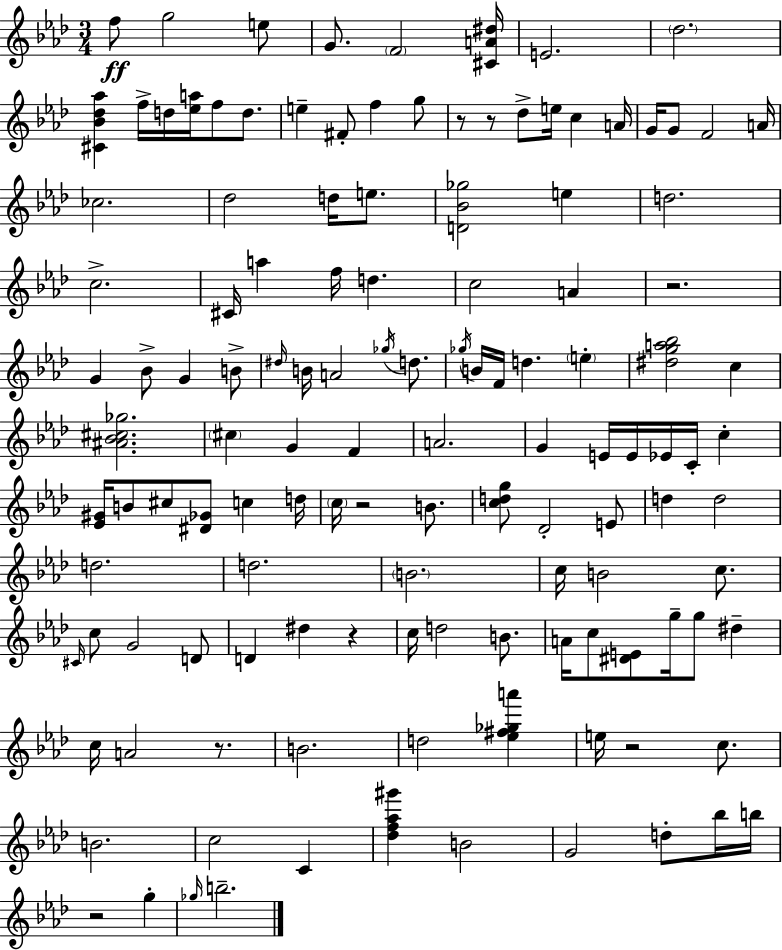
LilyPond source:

{
  \clef treble
  \numericTimeSignature
  \time 3/4
  \key f \minor
  f''8\ff g''2 e''8 | g'8. \parenthesize f'2 <cis' a' dis''>16 | e'2. | \parenthesize des''2. | \break <cis' bes' des'' aes''>4 f''16-> d''16 <ees'' a''>16 f''8 d''8. | e''4-- fis'8-. f''4 g''8 | r8 r8 des''8-> e''16 c''4 a'16 | g'16 g'8 f'2 a'16 | \break ces''2. | des''2 d''16 e''8. | <d' bes' ges''>2 e''4 | d''2. | \break c''2.-> | cis'16 a''4 f''16 d''4. | c''2 a'4 | r2. | \break g'4 bes'8-> g'4 b'8-> | \grace { dis''16 } b'16 a'2 \acciaccatura { ges''16 } d''8. | \acciaccatura { ges''16 } b'16 f'16 d''4. \parenthesize e''4-. | <dis'' g'' a'' bes''>2 c''4 | \break <ais' bes' cis'' ges''>2. | \parenthesize cis''4 g'4 f'4 | a'2. | g'4 e'16 e'16 ees'16 c'16-. c''4-. | \break <ees' gis'>16 b'8 cis''8 <dis' ges'>8 c''4 d''16 | \parenthesize c''16 r2 b'8. | <c'' d'' g''>8 des'2-. e'8 | d''4 d''2 | \break d''2. | d''2. | \parenthesize b'2. | c''16 b'2 c''8. | \break \grace { cis'16 } c''8 g'2 d'8 | d'4 dis''4 r4 | c''16 d''2 b'8. | a'16 c''8 <dis' e'>8 g''16-- g''8 dis''4-- | \break c''16 a'2 r8. | b'2. | d''2 <ees'' fis'' ges'' a'''>4 | e''16 r2 c''8. | \break b'2. | c''2 c'4 | <des'' f'' aes'' gis'''>4 b'2 | g'2 d''8-. bes''16 b''16 | \break r2 g''4-. | \grace { ges''16 } b''2.-- | \bar "|."
}